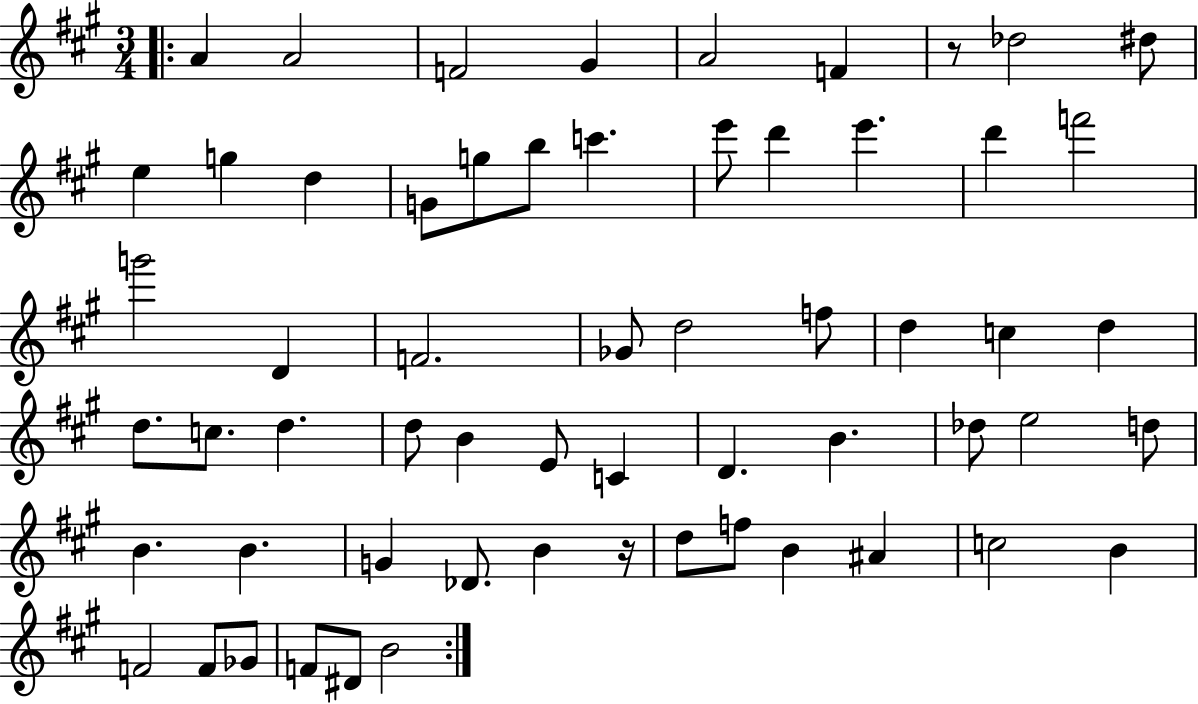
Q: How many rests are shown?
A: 2